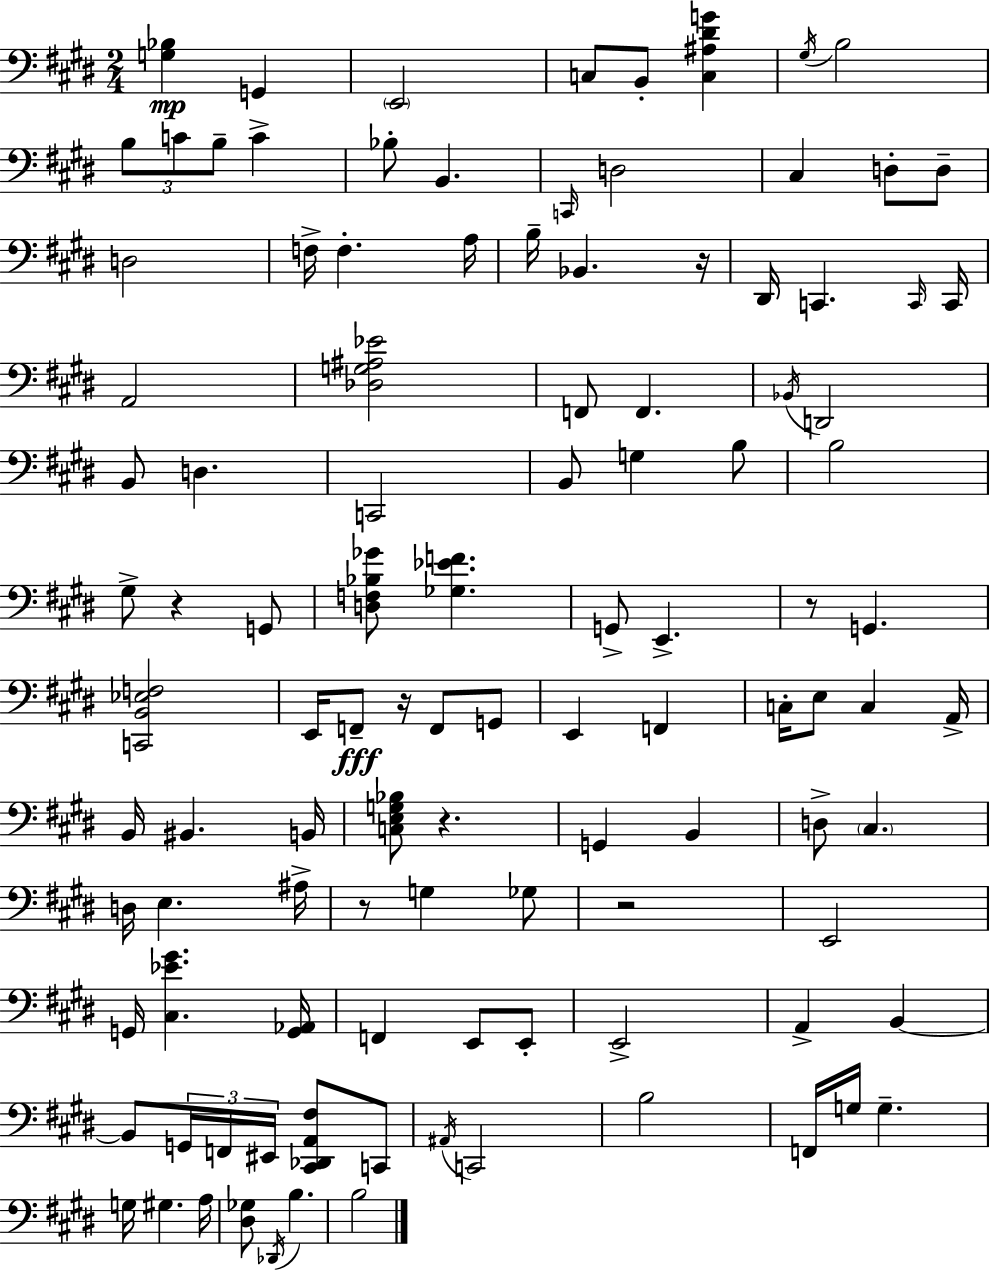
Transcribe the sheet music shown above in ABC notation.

X:1
T:
M:2/4
L:1/8
K:E clef=bass
!mp![=G,_B,]2 =G,,2 | E,,4 | =C, .B,, [=C,^A,D=G]2 | {/G,/2} B,4 |
(3B, =C !tenuto!B, !accent!=C2 | ._B, =B,,3 | {=C,,/2} =D,4 | C,2 .=D, !tenuto!=D, |
=D,4 | !accent!=F,/2 .=F,3 A,/2 | !tenuto!B,/2 _B,,3 z/2 | D,,/2 =C,,3 {=C,,/2} =C,,/2 |
A,,4 | [_D,=G,^A,_E]4 | =F,, =F,,3 | {/_B,,/2} =D,,4 |
B,, =D,3 | =C,,4 | B,, =G,2 B, | B,4 |
!accent!G, z2 =G,, | [=D,=F,_B,_G] [_G,_E=F]3 | !accent!=G,, !accent!E,,3 | z =G,,3 |
[=C,,B,,_E,=F,]4 | E,,/2 !fff!!tenuto!=F,, z/2 =F,, =G,, | E,,2 =F,,2 | .=C,/2 E, =C,2 !accent!A,,/2 |
B,,/2 ^B,,3 =B,,/2 | [=C,E,=G,_B,] z3 | =G,,2 B,,2 | !accent!=D, C,3 |
=D,/2 E,3 !accent!^A,/2 | z =G,2 _G, | z4 | E,,4 |
=G,,/2 [C,_E^G]3 [=G,,_A,,]/2 | =F,,2 E,, .E,, | !accent!E,,4 | !accent!A,,2 B,,2- |
B,, (3=G,,/2 =F,,/2 ^E,,/2 [C,,_D,,A,,^F,] =C,, | {/^A,,/2} =C,,4 | B,4 | =F,,/2 =G,/2 !tenuto!=G,3 |
=G,/2 ^G,3 A,/2 | [D,_G,] {/_D,,/2} B,3 | B,4 |]